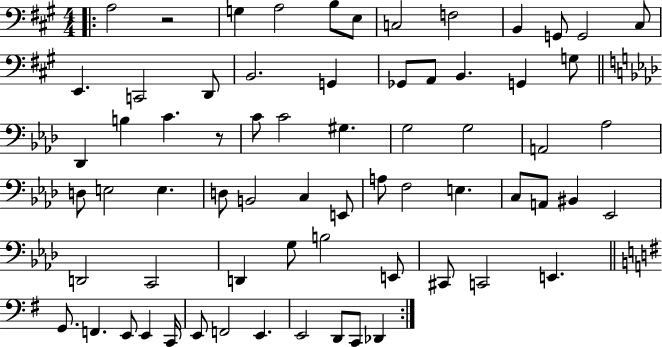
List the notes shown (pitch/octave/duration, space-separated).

A3/h R/h G3/q A3/h B3/e E3/e C3/h F3/h B2/q G2/e G2/h C#3/e E2/q. C2/h D2/e B2/h. G2/q Gb2/e A2/e B2/q. G2/q G3/e Db2/q B3/q C4/q. R/e C4/e C4/h G#3/q. G3/h G3/h A2/h Ab3/h D3/e E3/h E3/q. D3/e B2/h C3/q E2/e A3/e F3/h E3/q. C3/e A2/e B#2/q Eb2/h D2/h C2/h D2/q G3/e B3/h E2/e C#2/e C2/h E2/q. G2/e. F2/q. E2/e E2/q C2/s E2/e F2/h E2/q. E2/h D2/e C2/e Db2/q